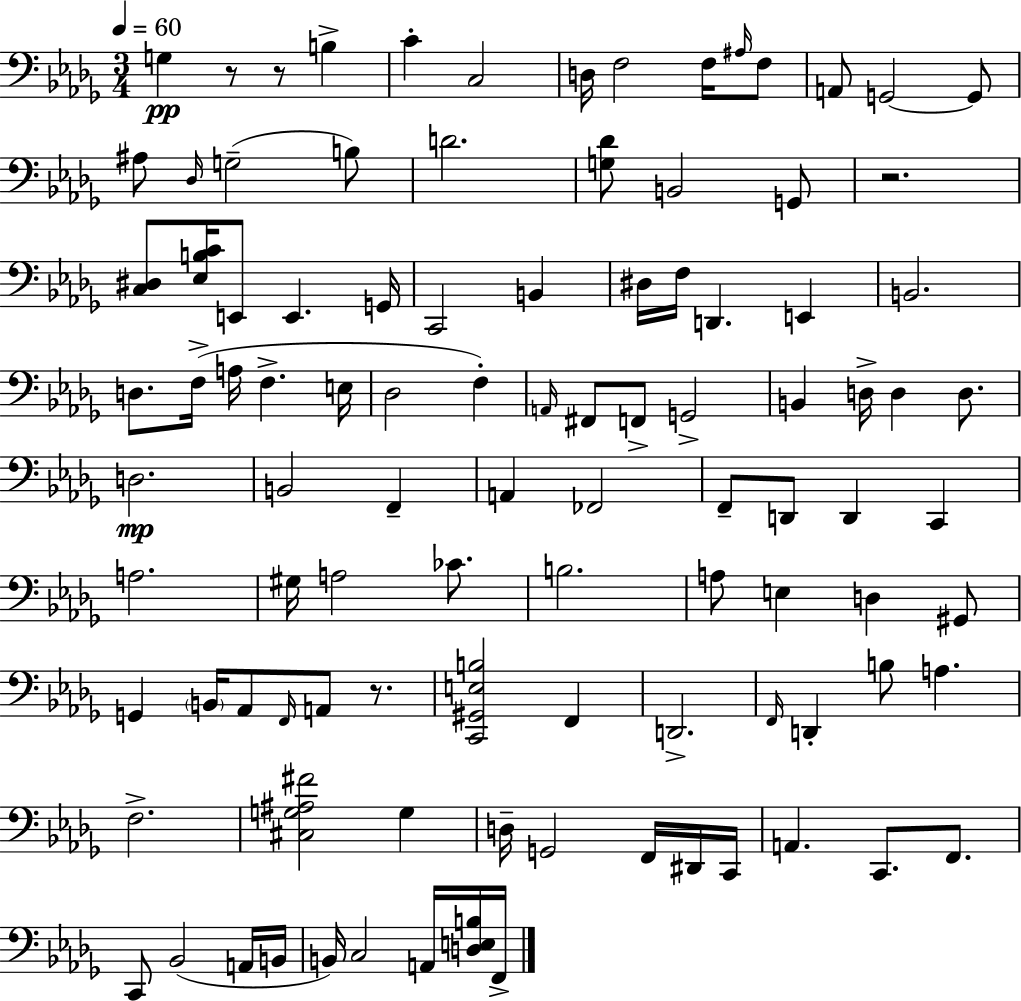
G3/q R/e R/e B3/q C4/q C3/h D3/s F3/h F3/s {A#3/s} F3/e A2/e G2/h G2/e A#3/e {Db3/s} G3/h B3/e D4/h. [G3,Db4]/e B2/h G2/e R/h. [C3,D#3]/e [Eb3,B3,C4]/s E2/e E2/q. G2/s C2/h B2/q D#3/s F3/s D2/q. E2/q B2/h. D3/e. F3/s A3/s F3/q. E3/s Db3/h F3/q {A2/s} F#2/e F2/e G2/h B2/q D3/s D3/q D3/e. D3/h. B2/h F2/q A2/q Fb2/h F2/e D2/e D2/q C2/q A3/h. G#3/s A3/h Cb4/e. B3/h. A3/e E3/q D3/q G#2/e G2/q B2/s Ab2/e {F2/s} A2/e R/e. [C2,G#2,E3,B3]/h F2/q D2/h. {F2/s} D2/q B3/e A3/q. F3/h. [C#3,G3,A#3,F#4]/h G3/q D3/s G2/h F2/s D#2/s C2/s A2/q. C2/e. F2/e. C2/e Bb2/h A2/s B2/s B2/s C3/h A2/s [D3,E3,B3]/s F2/s